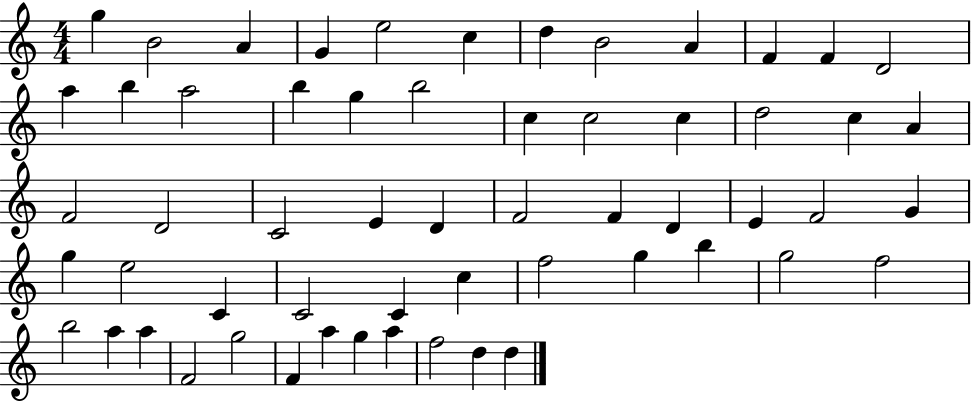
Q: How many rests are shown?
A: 0